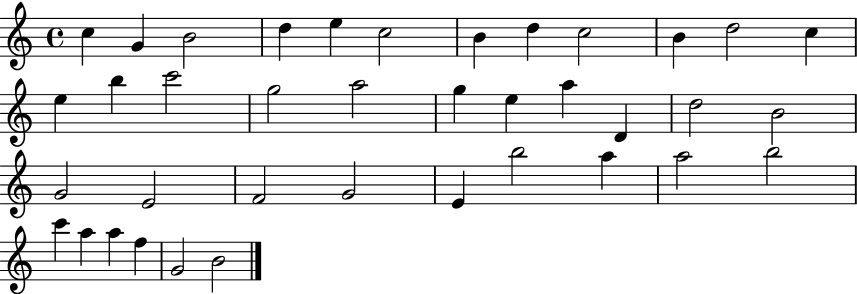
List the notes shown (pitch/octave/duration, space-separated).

C5/q G4/q B4/h D5/q E5/q C5/h B4/q D5/q C5/h B4/q D5/h C5/q E5/q B5/q C6/h G5/h A5/h G5/q E5/q A5/q D4/q D5/h B4/h G4/h E4/h F4/h G4/h E4/q B5/h A5/q A5/h B5/h C6/q A5/q A5/q F5/q G4/h B4/h